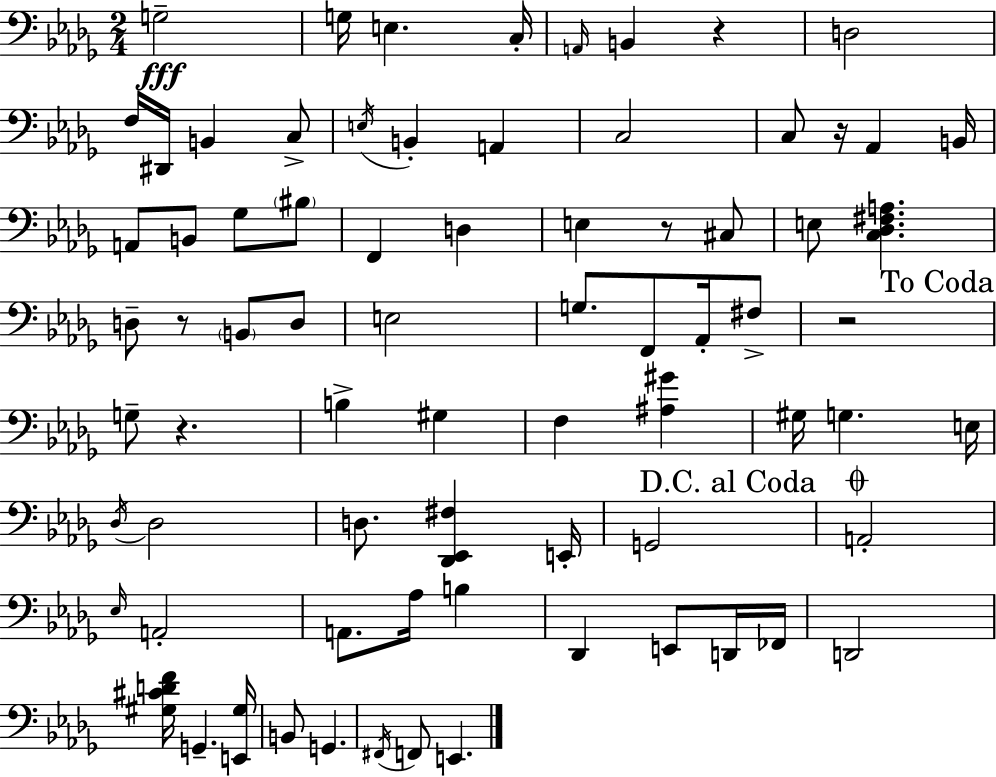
X:1
T:
M:2/4
L:1/8
K:Bbm clef=bass
!fff!!tenuto!=G,4 | =G,/2 =E,3 .C,/2 | {=A,,/2} =B,,2 z2 | =D,4 |
F,/2 ^D,,/2 =B,,2 !accent!C, | {/=E,/2} .=B,,2 =A,,2 | C,4 | C, z/2 A,,2 =B,,/2 |
=A,, =B,, G, ^B, | F,,2 =D,2 | =E,2 z ^C, | =E, [C,D,^F,=A,]3 |
!tenuto!=D, z =B,, =D, | =E,4 | =G,3/2 F,, .A,,/2 !accent!^F, | z4 "^To Coda"|
!tenuto!=G, z3 | !accent!=B,2 ^G,2 | F,2 [^A,^G]2 | ^G,/2 =G,3 =E,/2 |
{/D,/2} D,4 | =D,3/2 [_D,,E,,^F,]2 .=E,,/2 | =G,,4 "^D.C. al Coda"| !coda!.=A,,4 |
{E,/2} .=A,,4 | =A,,3/2 _A,/2 =B,2 | D,,2 =E,, =D,,/2 _F,,/2 | =D,,4 |
[^G,^C=DF]/2 !tenuto!=G,,3 [=E,,^G,]/2 | =B,, =G,,3 | {/^F,,/2} =F,, =E,,3 |]